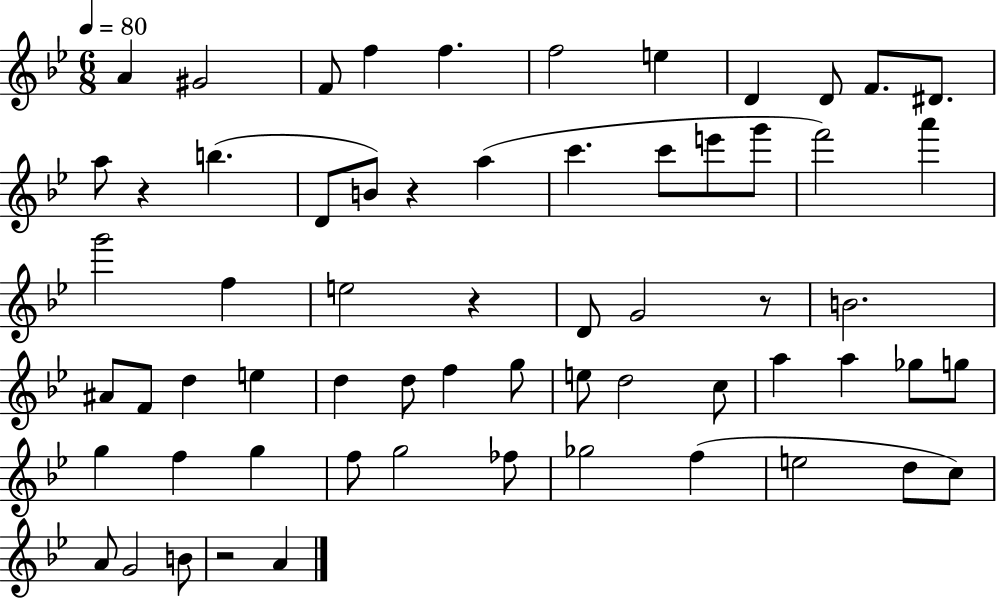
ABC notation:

X:1
T:
M:6/8
L:1/8
Q:1/4=80
K:Bb
A2 ^G4 | F f2 f3 | f4 =e2 | D2 D F3/2 ^D3/2 |
a z2 (=b3 | D =B) z2 (a2 | c'3 c' =e' g' | f'4) a'2 |
g'4 f2 | =e4 z2 | D G4 z | =B6 |
^A F d2 =e2 | d2 d f2 g | =e d4 c | a2 a2 _g =g |
g2 f2 g2 | f g4 _f | _g4 (f2 | =e4 d c) |
A G4 =B | z4 A2 |]